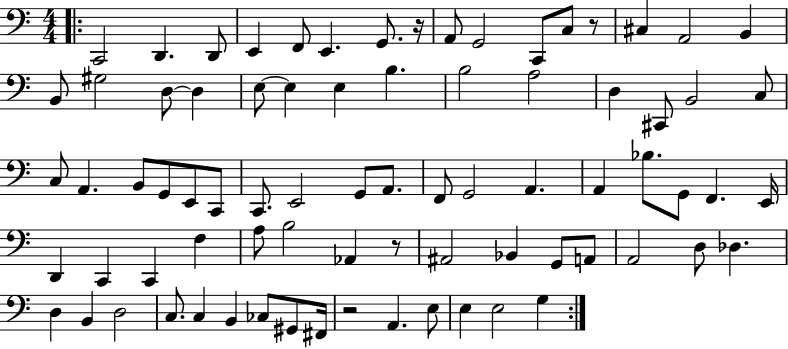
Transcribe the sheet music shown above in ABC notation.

X:1
T:
M:4/4
L:1/8
K:C clef=bass
|: C,,4 D,,3 D,, | E,,2 F,, E,,3 G,,3/2 z/2 | A,, G,,4 C,, C, z | ^C,2 A,,4 B,,2 |
B,, ^G,4 D,- D,2 | E,- E,2 E,2 B,3 | B,4 A,4 | D,2 ^C,, B,,4 =C, |
C, A,,3 B,, G,, E,, C,, | C,,3/2 E,,4 G,, A,,3/2 | F,, G,,4 A,,3 | A,,2 _B,3/2 G,, F,,3 E,,/2 |
D,,2 C,,2 C,,2 F,2 | A, B,4 _A,,2 z | ^A,,4 _B,,2 G,, =A,, | A,,4 D, _D,3 |
D,2 B,,2 D,4 | C,3/2 C,2 B,,2 _C, ^G,, ^F,,/2 | z4 A,,3 E, | E,2 E,4 G,2 :|